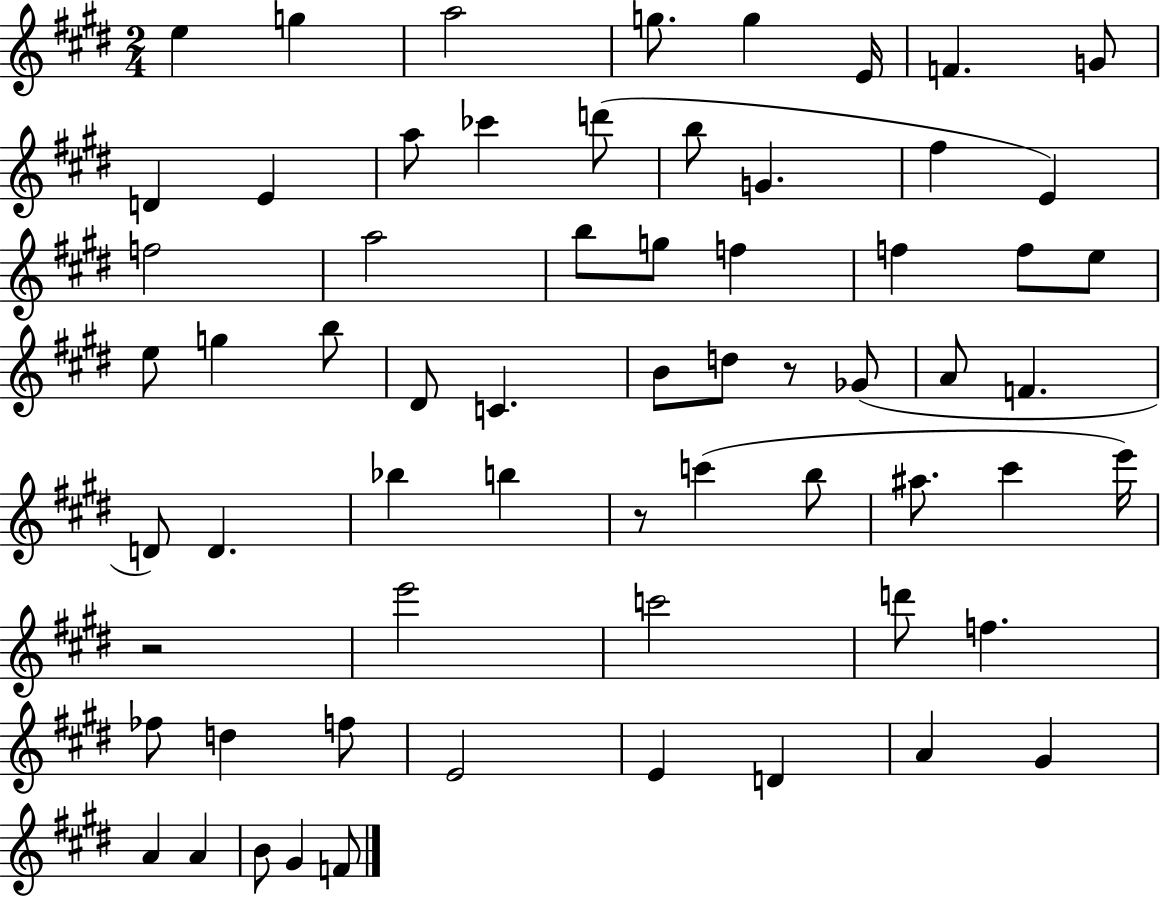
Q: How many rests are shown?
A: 3